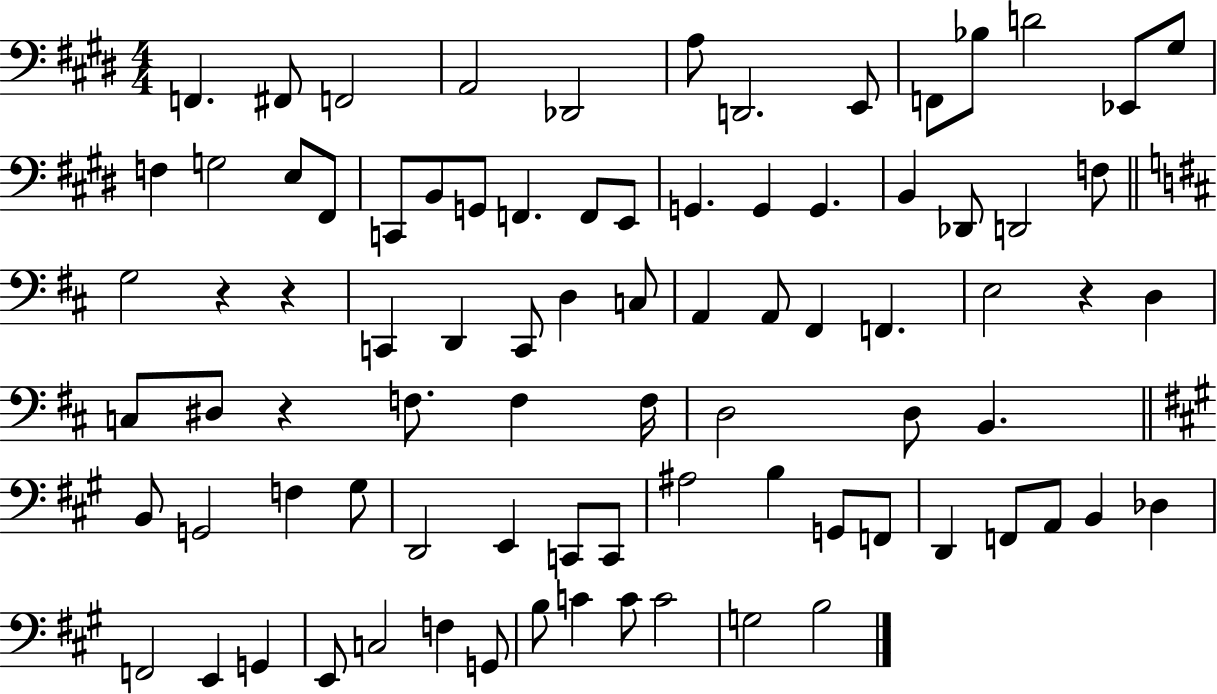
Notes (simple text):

F2/q. F#2/e F2/h A2/h Db2/h A3/e D2/h. E2/e F2/e Bb3/e D4/h Eb2/e G#3/e F3/q G3/h E3/e F#2/e C2/e B2/e G2/e F2/q. F2/e E2/e G2/q. G2/q G2/q. B2/q Db2/e D2/h F3/e G3/h R/q R/q C2/q D2/q C2/e D3/q C3/e A2/q A2/e F#2/q F2/q. E3/h R/q D3/q C3/e D#3/e R/q F3/e. F3/q F3/s D3/h D3/e B2/q. B2/e G2/h F3/q G#3/e D2/h E2/q C2/e C2/e A#3/h B3/q G2/e F2/e D2/q F2/e A2/e B2/q Db3/q F2/h E2/q G2/q E2/e C3/h F3/q G2/e B3/e C4/q C4/e C4/h G3/h B3/h